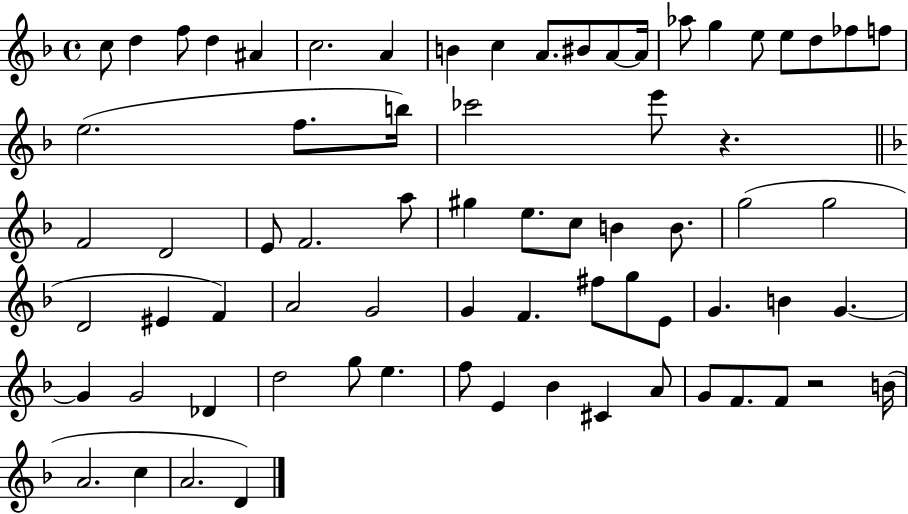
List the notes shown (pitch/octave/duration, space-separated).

C5/e D5/q F5/e D5/q A#4/q C5/h. A4/q B4/q C5/q A4/e. B#4/e A4/e A4/s Ab5/e G5/q E5/e E5/e D5/e Fb5/e F5/e E5/h. F5/e. B5/s Cb6/h E6/e R/q. F4/h D4/h E4/e F4/h. A5/e G#5/q E5/e. C5/e B4/q B4/e. G5/h G5/h D4/h E#4/q F4/q A4/h G4/h G4/q F4/q. F#5/e G5/e E4/e G4/q. B4/q G4/q. G4/q G4/h Db4/q D5/h G5/e E5/q. F5/e E4/q Bb4/q C#4/q A4/e G4/e F4/e. F4/e R/h B4/s A4/h. C5/q A4/h. D4/q